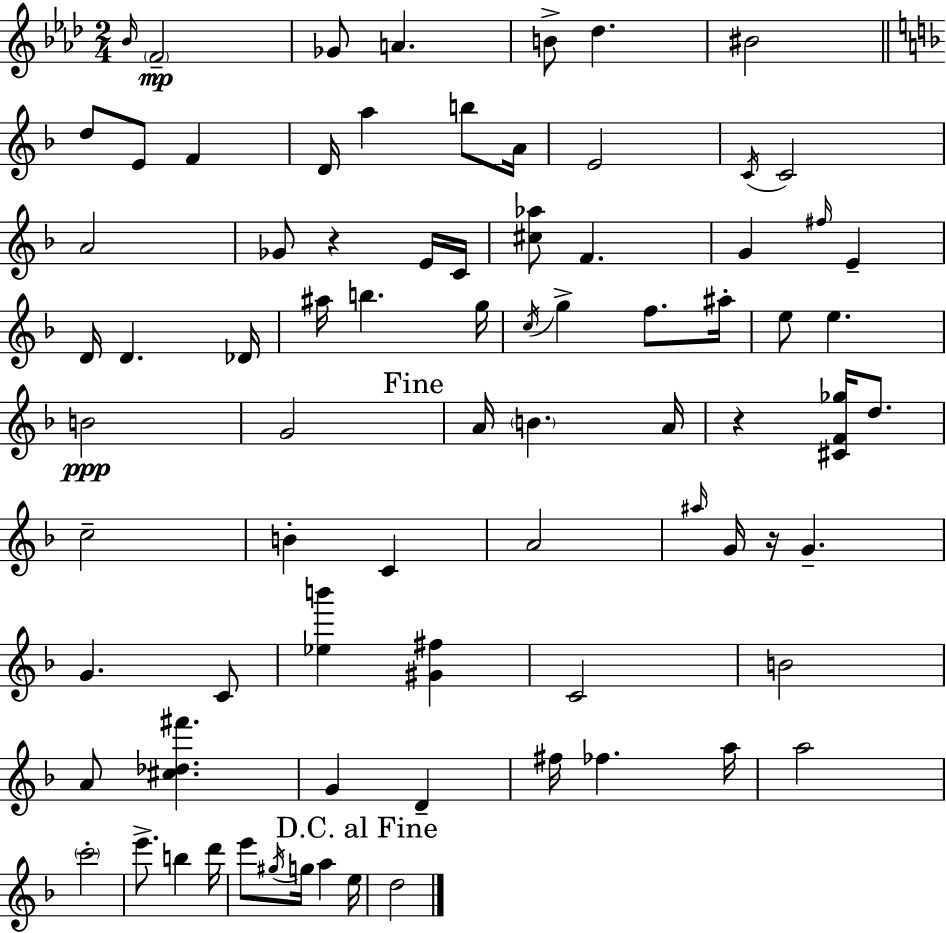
{
  \clef treble
  \numericTimeSignature
  \time 2/4
  \key f \minor
  \grace { bes'16 }\mp \parenthesize f'2-- | ges'8 a'4. | b'8-> des''4. | bis'2 | \break \bar "||" \break \key f \major d''8 e'8 f'4 | d'16 a''4 b''8 a'16 | e'2 | \acciaccatura { c'16 } c'2 | \break a'2 | ges'8 r4 e'16 c'16 | <cis'' aes''>8 f'4. | g'4 \grace { fis''16 } e'4-- | \break d'16 d'4. des'16 | ais''16 b''4. g''16 | \acciaccatura { c''16 } g''4-> f''8. ais''16-. | e''8 e''4. | \break b'2\ppp | g'2 | \once \override Score.RehearsalMark.break-visibility = #begin-of-line-invisible \once \override Score.RehearsalMark.self-alignment-X = #RIGHT \mark "Fine" a'16 \parenthesize b'4. a'16 | r4 <cis' f' ges''>16 d''8. | \break c''2-- | b'4-. c'4 | a'2 | \grace { ais''16 } g'16 r16 g'4.-- | \break g'4. c'8 | <ees'' b'''>4 <gis' fis''>4 | c'2 | b'2 | \break a'8 <cis'' des'' fis'''>4. | g'4 d'4-- | fis''16 fes''4. a''16 | a''2 | \break \parenthesize c'''2-. | e'''8.-> b''4 d'''16 | e'''8 \acciaccatura { gis''16 } g''16 a''4 e''16 | d''2 | \break \once \override Score.RehearsalMark.break-visibility = #begin-of-line-invisible \once \override Score.RehearsalMark.self-alignment-X = #RIGHT \mark "D.C. al Fine" \bar "|."
}